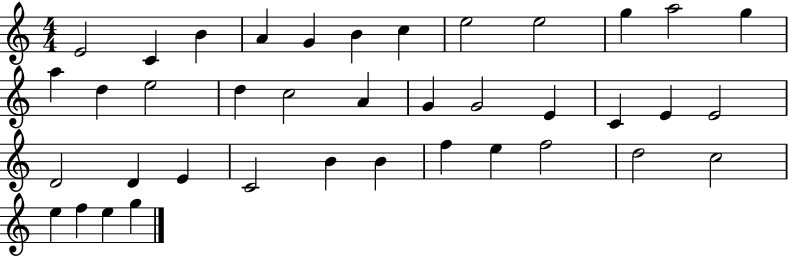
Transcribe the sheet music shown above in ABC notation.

X:1
T:
M:4/4
L:1/8
K:C
E4 C2 B2 | A2 G2 B2 c2 | e4 e4 | g2 a4 g2 |
a2 d2 e4 | d2 c4 A2 | G2 G4 E2 | C2 E2 E4 |
D4 D2 E2 | C4 B2 B2 | f2 e2 f4 | d4 c4 |
e2 f2 e2 g2 |]